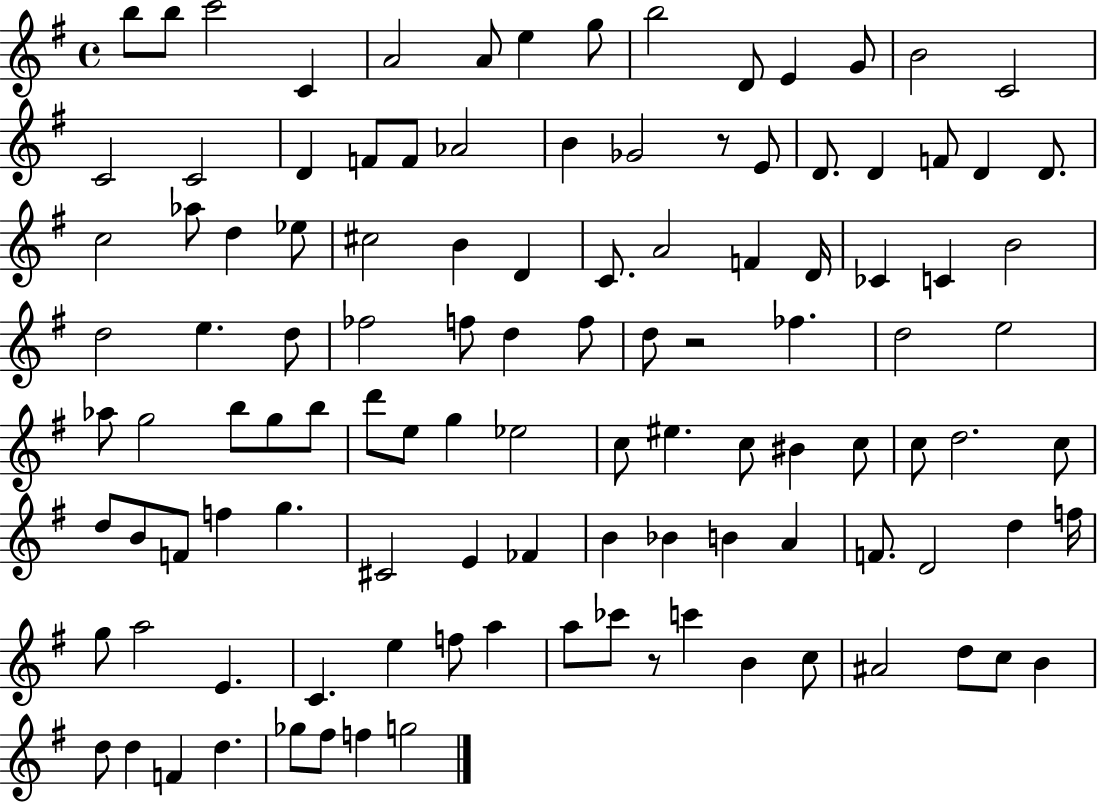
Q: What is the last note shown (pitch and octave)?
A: G5